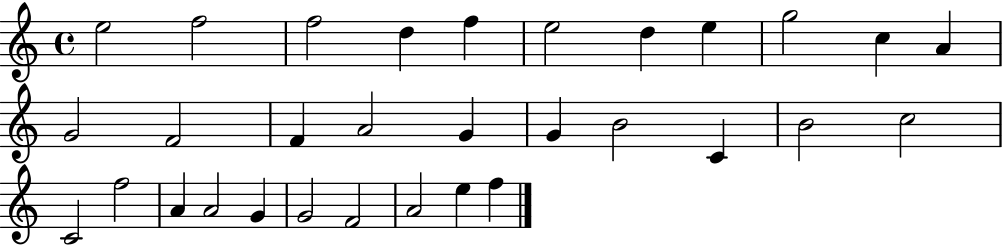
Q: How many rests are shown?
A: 0